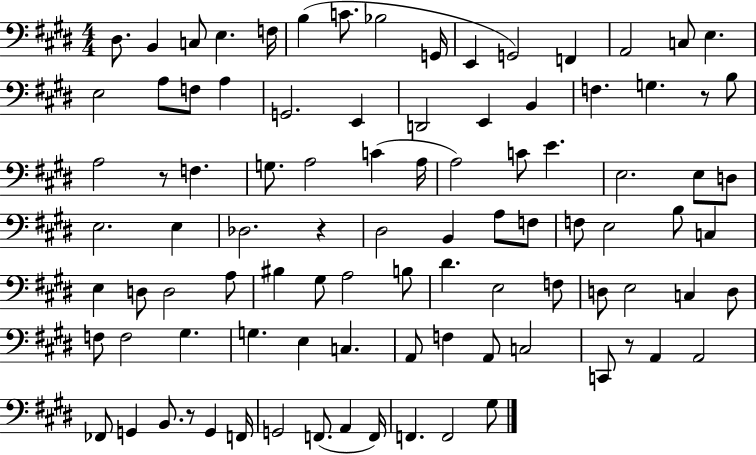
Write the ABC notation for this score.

X:1
T:
M:4/4
L:1/8
K:E clef=bass
D,3/2 B,,2 =C, E,3 =F,/2 | (B,2 =C3/2 _B,4 =G,,/2 | E,,2 =G,,4) =F,,2 | A,,4 =C, E,3 |
E,4 A, =F, A,2 | =G,,6 E,,2 | =D,,4 E,,2 B,,2 | =F,3 =G,3 z B, |
A,4 z =F,3 | =G,3/2 A,4 (=C2 A,/2 | A,4) =C E3 | E,6 E, =D, |
E,6 E,2 | _D,6 z2 | D,4 B,,2 A, =F, | =F, E,4 B, =C,2 |
E,2 =D, =D,4 A, | ^B,2 G, A,4 =B, | D3 E,4 =F, | =D, E,4 =C,2 =D, |
=F, =F,4 G,3 | =G,3 E,2 =C,3 | A,, =F,2 A,, =C,4 | =C,, z A,,2 A,,4 |
_F,, =G,,2 B,,3/2 z =G,,2 =F,,/2 | =G,,4 (=F,,3/2 A,,2 =F,,/2) | =F,,3 =F,,4 G, |]